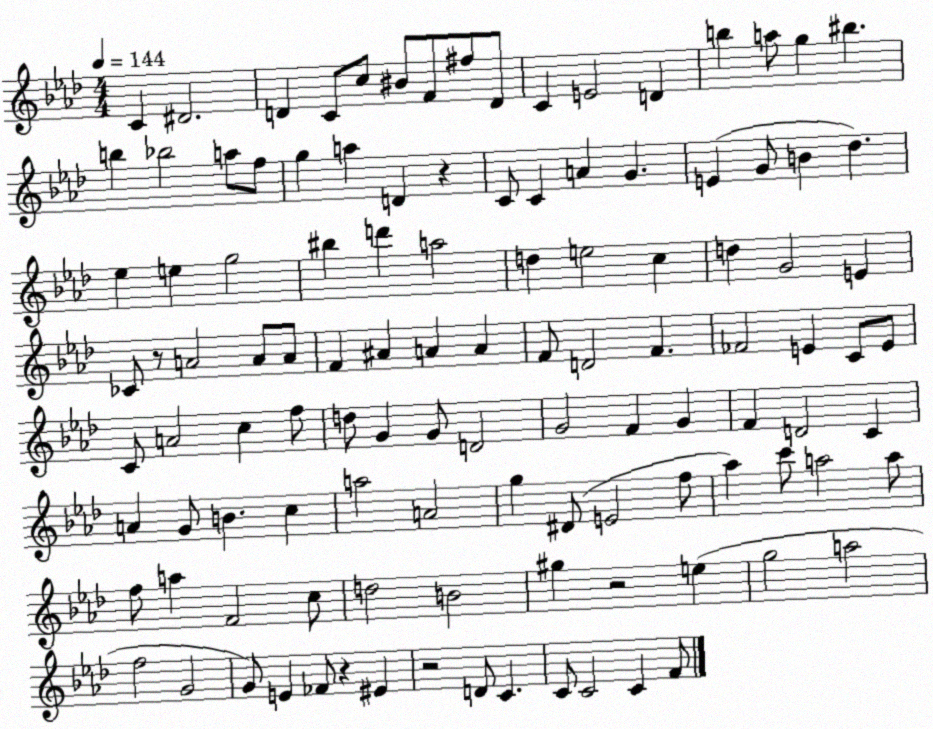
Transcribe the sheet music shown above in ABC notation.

X:1
T:
M:4/4
L:1/8
Q:1/4=144
K:Ab
C2 ^D6 | =D2 C c ^B F ^f =D | C2 =E4 =D2 | =b2 =a g2 ^b3 |
=b2 _b4 =a f | g2 =a2 =D2 z2 | C C2 =A2 G3 | (=E2 G =B2 d3) |
e2 =e2 g4 | ^b2 =d'2 =a4 | =d2 =e4 c2 | =d2 G4 =E2 |
_C z =A4 =A =A | F2 ^A2 =A2 =A2 | F =D4 F3 | _F4 =E2 C =E |
C =A4 c2 f | =d G2 G =D4 | G4 F2 G2 | F2 =D4 C2 |
=A2 G =B3 c2 | =a4 =A4 | g2 (^D =E4 f | a2) c' =a4 =a |
f =a2 F4 c | =d4 =B4 | ^g2 z4 (=e2 | g4 =a4 |
f4 G4 | G) =E2 _F z2 ^E2 | z4 =D C3 | C C4 C2 F |]